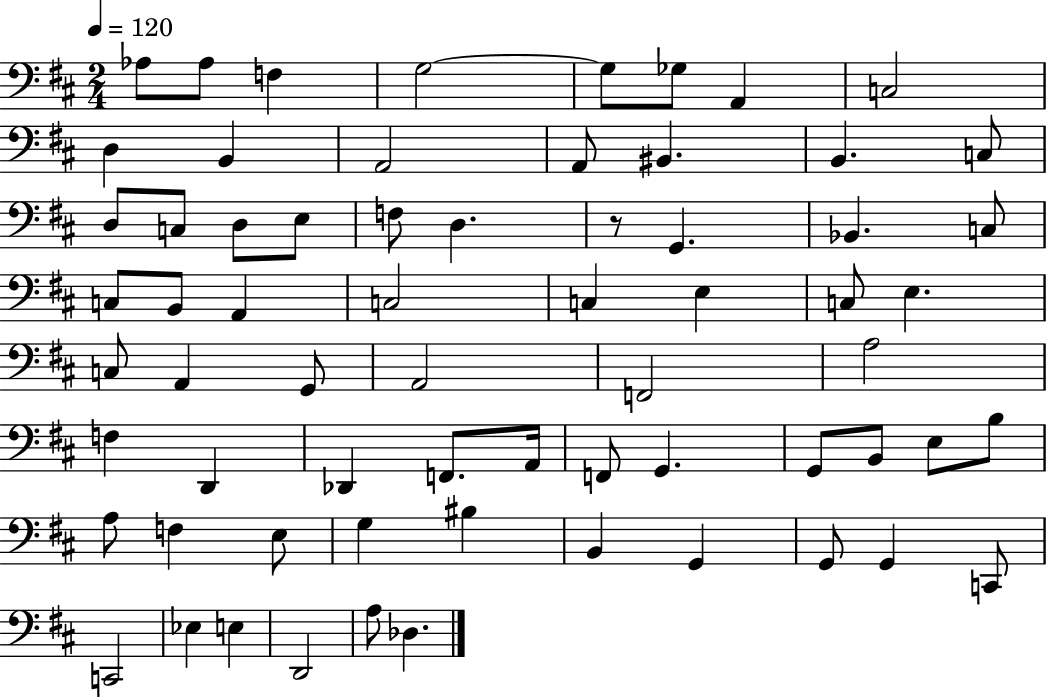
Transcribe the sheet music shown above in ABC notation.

X:1
T:
M:2/4
L:1/8
Q:1/4=120
K:D clef=bass
_A, _A, =F,2 | G,4- | G, _G, A,,2 | =C,4 |
D,2 B,,2 | A,,4 | A,, ^B,,3 | B,,3 =C, |
D, =C, D, E, | =F, D,3 | z G,,3 | _B,,3 =C, |
=C, B,, A,,2 | =C,4 | =C,2 E,2 | =C, E,3 |
=C, A,,2 G,, | A,,4 | =F,,4 | A,4 |
=F,2 D,,2 | _D,,2 =F,,3/2 A,,/2 | =F,, G,,3 | G,, B,, E, B, |
A, =F,2 E, | G,2 ^B,2 | B,,2 G,,2 | G,, G,,2 =C,, |
=C,,4 | _E,2 =E,2 | D,,4 | A, _D,3 |]